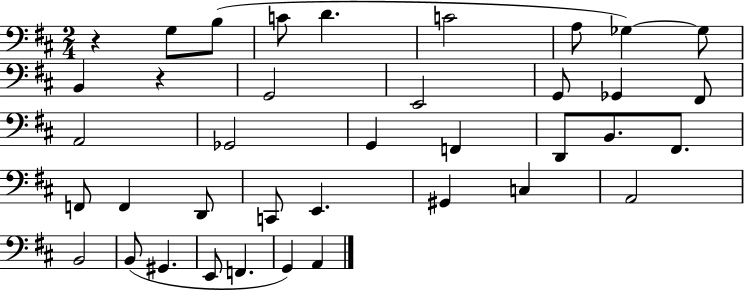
{
  \clef bass
  \numericTimeSignature
  \time 2/4
  \key d \major
  r4 g8 b8( | c'8 d'4. | c'2 | a8 ges4~) ges8 | \break b,4 r4 | g,2 | e,2 | g,8 ges,4 fis,8 | \break a,2 | ges,2 | g,4 f,4 | d,8 b,8. fis,8. | \break f,8 f,4 d,8 | c,8 e,4. | gis,4 c4 | a,2 | \break b,2 | b,8( gis,4. | e,8 f,4. | g,4) a,4 | \break \bar "|."
}